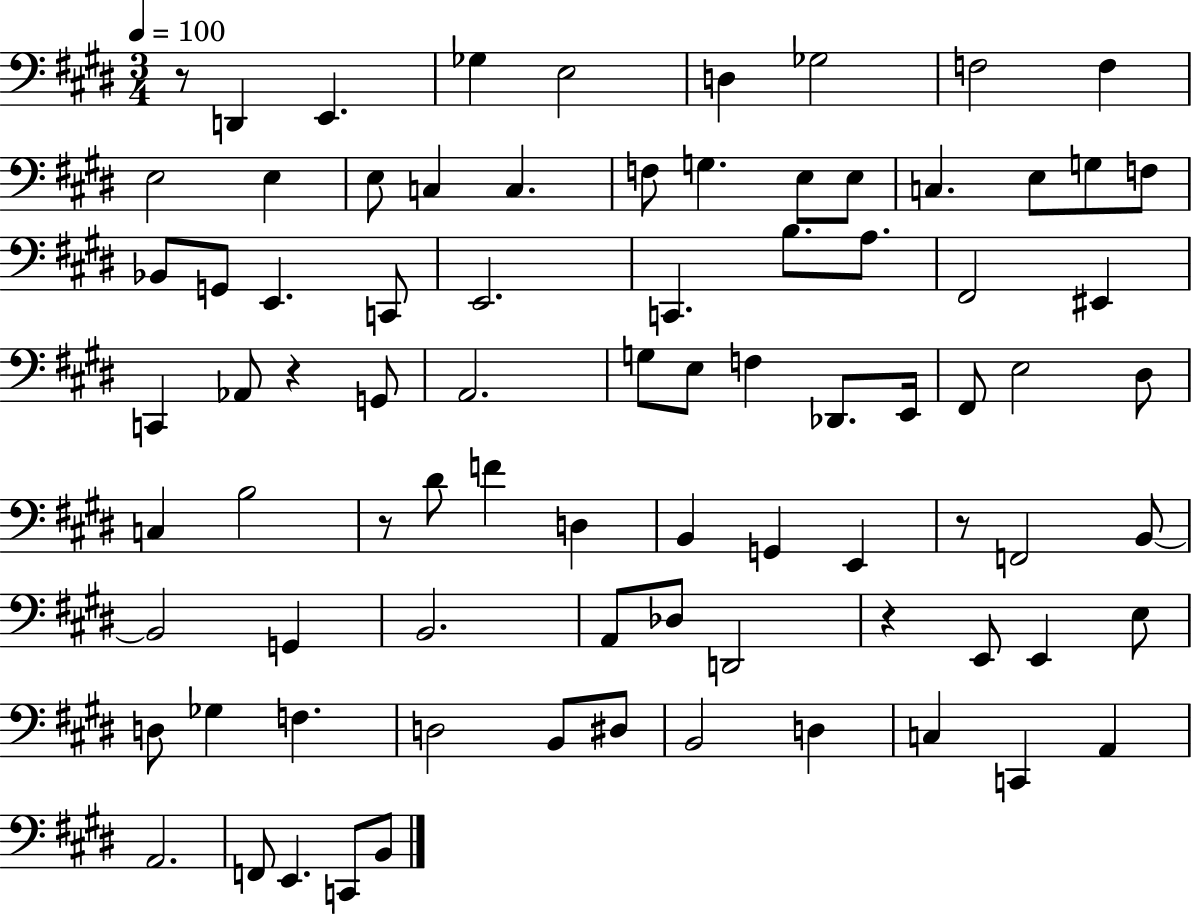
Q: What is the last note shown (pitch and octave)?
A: B2